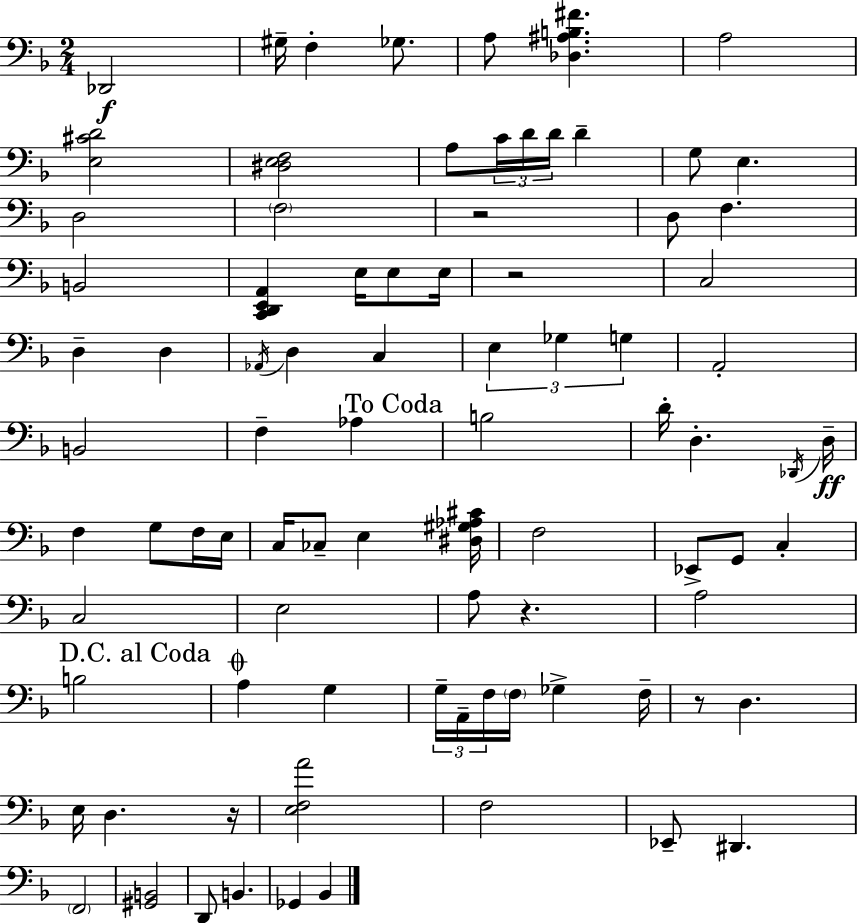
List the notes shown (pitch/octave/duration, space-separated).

Db2/h G#3/s F3/q Gb3/e. A3/e [Db3,A#3,B3,F#4]/q. A3/h [E3,C#4,D4]/h [D#3,E3,F3]/h A3/e 3(C4/s D4/s D4/s) D4/q G3/e E3/q. D3/h F3/h R/h D3/e F3/q. B2/h [C2,D2,E2,A2]/q E3/s E3/e E3/s R/h C3/h D3/q D3/q {Ab2/s} D3/q C3/q 3(E3/q Gb3/q G3/q) A2/h B2/h F3/q Ab3/q B3/h D4/s D3/q. {Db2/s} D3/s F3/q G3/e F3/s E3/s C3/s Cb3/e E3/q [D#3,G#3,Ab3,C#4]/s F3/h Eb2/e G2/e C3/q C3/h E3/h A3/e R/q. A3/h B3/h A3/q G3/q 3(G3/s A2/s F3/s) F3/s Gb3/q F3/s R/e D3/q. E3/s D3/q. R/s [E3,F3,A4]/h F3/h Eb2/e D#2/q. F2/h [G#2,B2]/h D2/e B2/q. Gb2/q Bb2/q